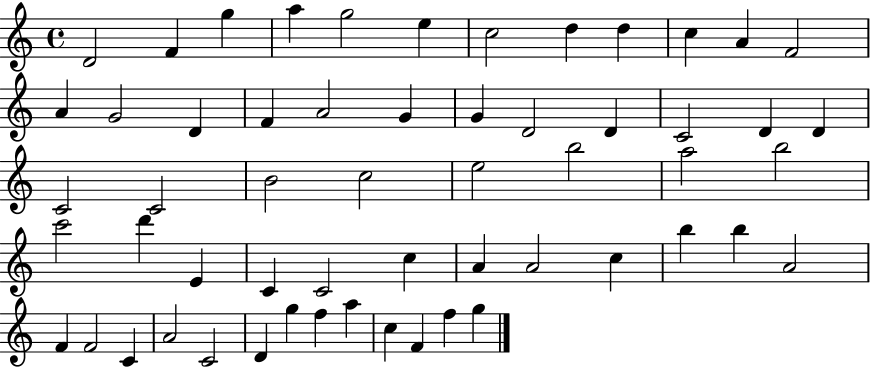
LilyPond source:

{
  \clef treble
  \time 4/4
  \defaultTimeSignature
  \key c \major
  d'2 f'4 g''4 | a''4 g''2 e''4 | c''2 d''4 d''4 | c''4 a'4 f'2 | \break a'4 g'2 d'4 | f'4 a'2 g'4 | g'4 d'2 d'4 | c'2 d'4 d'4 | \break c'2 c'2 | b'2 c''2 | e''2 b''2 | a''2 b''2 | \break c'''2 d'''4 e'4 | c'4 c'2 c''4 | a'4 a'2 c''4 | b''4 b''4 a'2 | \break f'4 f'2 c'4 | a'2 c'2 | d'4 g''4 f''4 a''4 | c''4 f'4 f''4 g''4 | \break \bar "|."
}